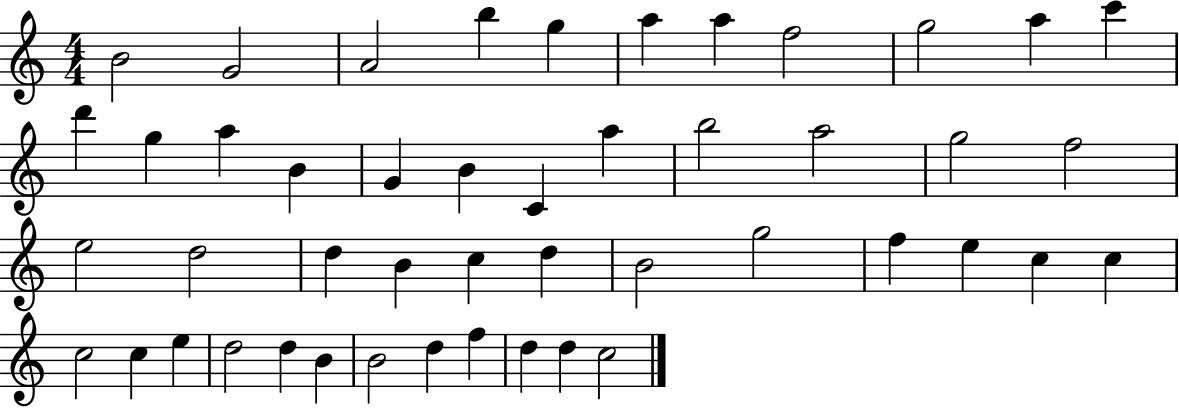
{
  \clef treble
  \numericTimeSignature
  \time 4/4
  \key c \major
  b'2 g'2 | a'2 b''4 g''4 | a''4 a''4 f''2 | g''2 a''4 c'''4 | \break d'''4 g''4 a''4 b'4 | g'4 b'4 c'4 a''4 | b''2 a''2 | g''2 f''2 | \break e''2 d''2 | d''4 b'4 c''4 d''4 | b'2 g''2 | f''4 e''4 c''4 c''4 | \break c''2 c''4 e''4 | d''2 d''4 b'4 | b'2 d''4 f''4 | d''4 d''4 c''2 | \break \bar "|."
}